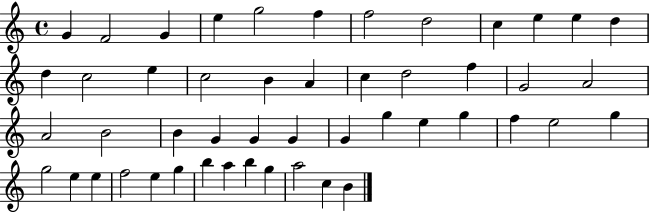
{
  \clef treble
  \time 4/4
  \defaultTimeSignature
  \key c \major
  g'4 f'2 g'4 | e''4 g''2 f''4 | f''2 d''2 | c''4 e''4 e''4 d''4 | \break d''4 c''2 e''4 | c''2 b'4 a'4 | c''4 d''2 f''4 | g'2 a'2 | \break a'2 b'2 | b'4 g'4 g'4 g'4 | g'4 g''4 e''4 g''4 | f''4 e''2 g''4 | \break g''2 e''4 e''4 | f''2 e''4 g''4 | b''4 a''4 b''4 g''4 | a''2 c''4 b'4 | \break \bar "|."
}